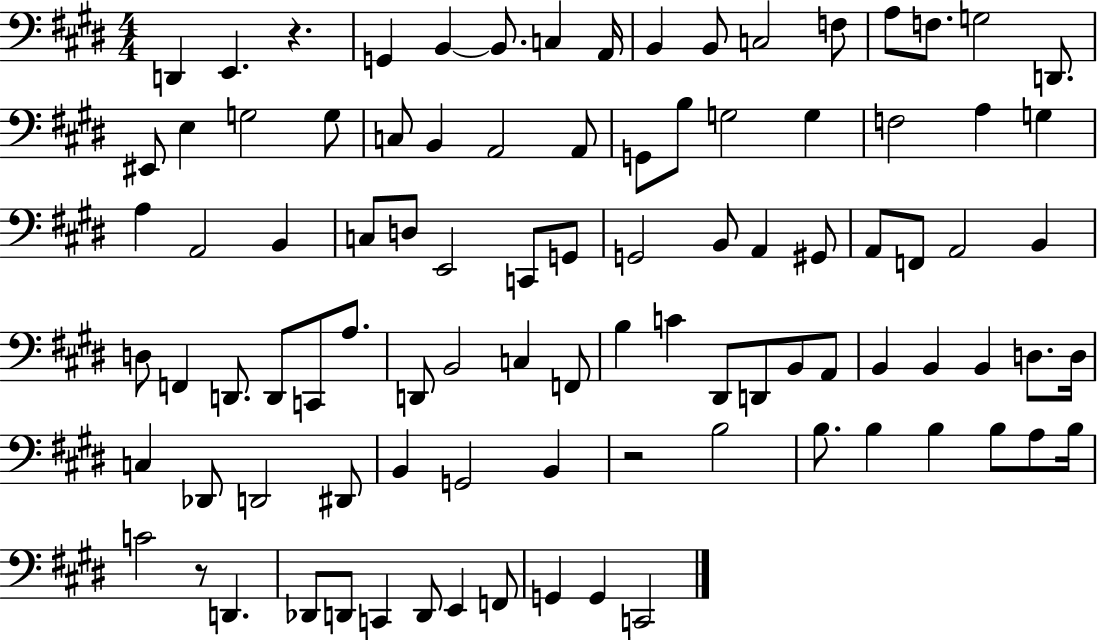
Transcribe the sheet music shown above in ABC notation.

X:1
T:
M:4/4
L:1/8
K:E clef=bass
=D,,2 E,,3 z3 | =G,,2 B,,2- B,,3/2 =C,2 A,,/2 | B,,2 B,, =C,4 =F, | A, =F,3/2 =G,4 =D,,3/2 |
^E,, =E,2 =G,4 =G, | =C, B,,2 A,,4 A,, | =G,, B, =G,4 =G,2 | =F,4 A,2 =G,2 |
A,2 A,,4 B,,2 | =C, =D, E,,4 =C,, =G,, | =G,,4 B,, A,,2 ^G,, | A,, =F,, A,,4 B,,2 |
=D, =F,,2 =D,,3/2 =D,, =C,, A,3/2 | =D,, B,,4 =C,2 =F,, | B,2 =C2 D,, =D,, B,, A,, | B,,2 B,,2 B,,2 =D,3/2 =D,/2 |
=C,2 _D,, =D,,4 ^D,, | B,,2 =G,,4 B,,2 | z4 B,4 | B,3/2 B,2 B,2 B, A, B,/2 |
=C4 z =D,,3 | _D,, =D,, =C,,2 =D,, E,,2 =F,, | =G,,2 =G,,2 =C,,4 |]